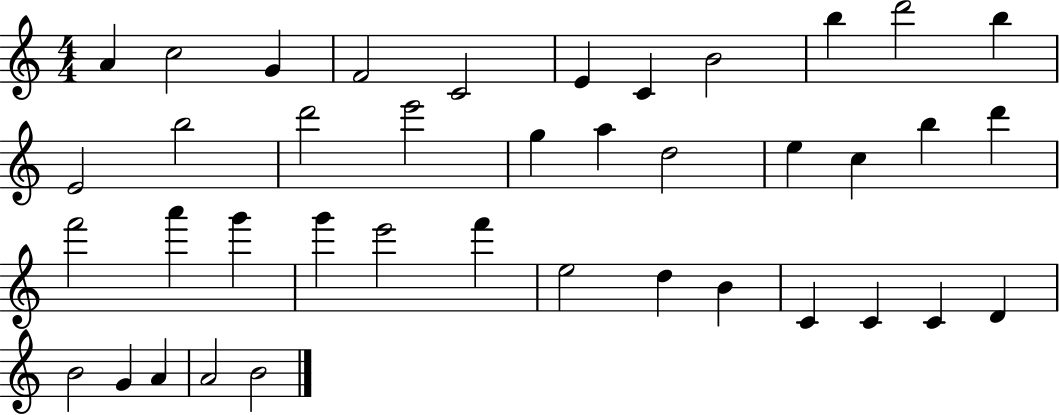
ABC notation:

X:1
T:
M:4/4
L:1/8
K:C
A2 c4 G2 | F4 C4 | E2 C2 B4 | b2 d'4 b2 |
E4 b4 | d'4 e'4 | g2 a2 d4 | e2 c2 b2 d'2 |
f'4 a'2 g'2 | g'2 e'4 f'2 | e4 d2 B2 | C2 C2 C2 D2 |
B4 G2 A2 | A4 B4 |]